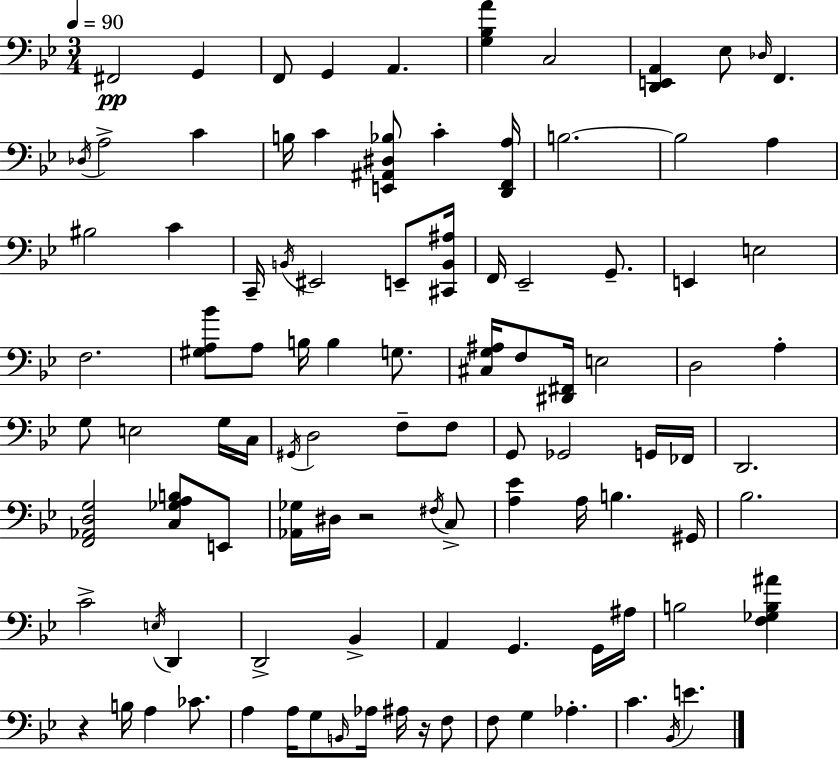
X:1
T:
M:3/4
L:1/8
Q:1/4=90
K:Gm clef=bass
!pp!^F,,4 G,,2 | F,, G,,2 A,,3 | [G,B,A]2 C,4 | [D,,=E,,A,,]2 _E, {_D,/2} F,,3 |
{/_D,/2} !accent!A,4 C2 | =B,/2 C2 [=E,,^A,,^D,_B,] .C2 [=D,,F,,=A,]/2 | =B,6- | =B,4 A,2 |
^B,4 C2 | !tenuto!C,,/2 {/=B,,/2} ^E,,4 !tenuto!=E,, [^C,,=B,,^A,]/2 | F,,/2 !tenuto!E,,4 !tenuto!G,,3/2 | =E,,2 =E,4 |
F,6 | [^G,A,B] A, =B,/2 =B,2 =G,3/2 | [^C,G,^A,]/2 F, [^D,,^F,,]/2 =E,4 | D,4 .A,2 |
G, =E,4 G,/2 C,/2 | {/^G,,/2} D,4 !tenuto!F, F, | G,, _G,,4 =G,,/2 _F,,/2 | D,,6 |
[F,,_A,,D,G,]4 [C,_G,=A,=B,] =E,, | [_A,,_G,]/2 ^D,/2 z4 {/^F,/2} !accent!C, | [A,E]2 A,/2 =B,3 ^G,,/2 | B,6 |
!accent!C4 {/=E,/2} D,,2 | !accent!D,,4 !accent!B,,2 | A,,2 G,,3 G,,/2 ^A,/2 | =B,4 [F,_G,=B,^A]2 |
z2 =B,/2 A,2 _C3/2 | A,2 A,/2 G, {=B,,/2} _A,/2 ^A,/2 z/2 F, | F, G,2 ._A,3 | C3 {/B,,/2} =E3 |]